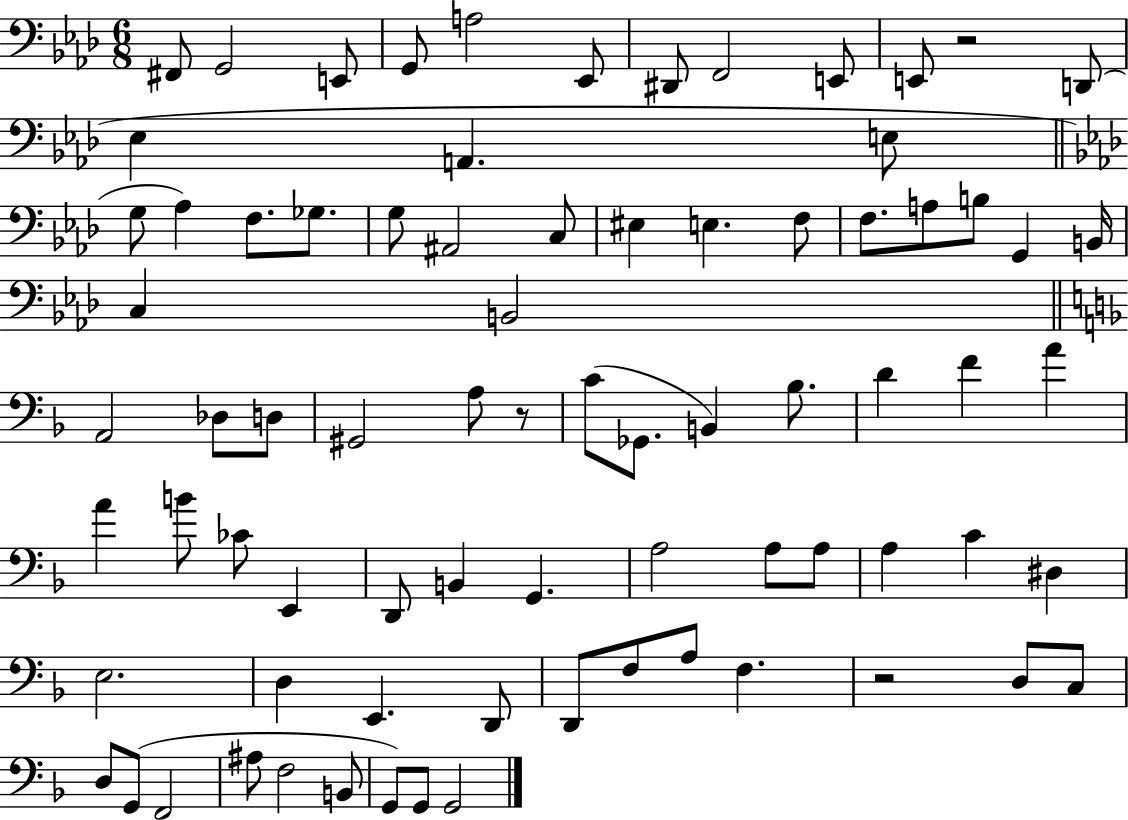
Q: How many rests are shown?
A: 3